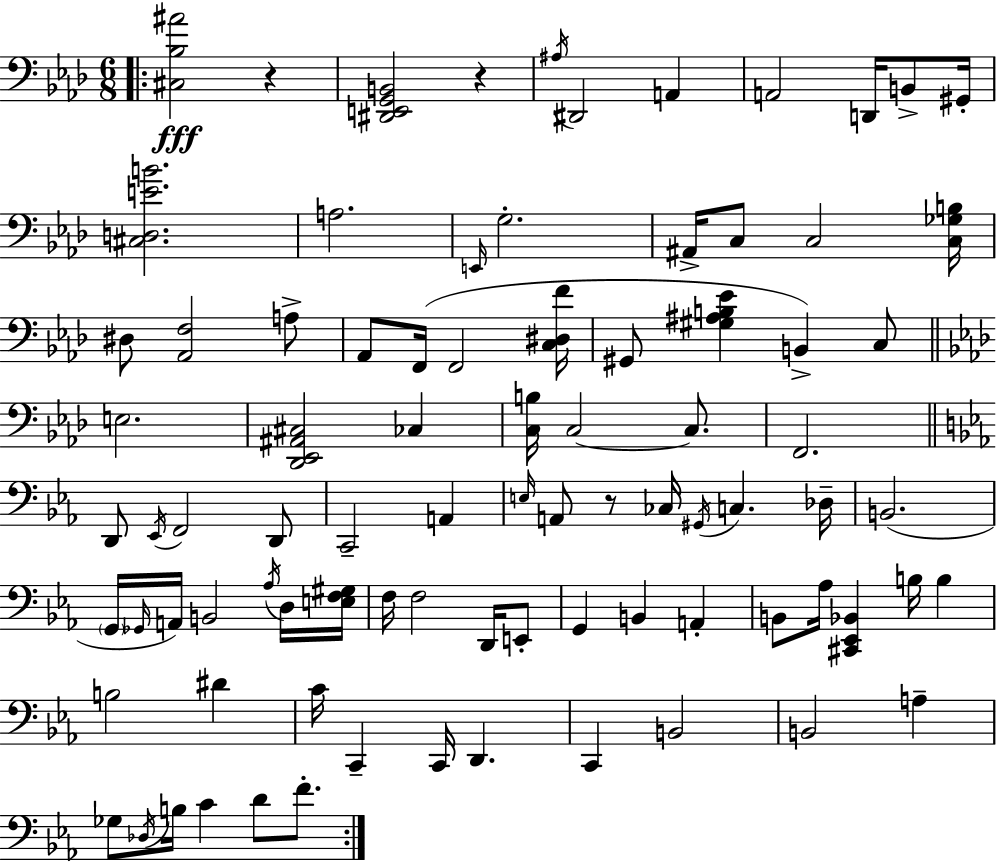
{
  \clef bass
  \numericTimeSignature
  \time 6/8
  \key f \minor
  \repeat volta 2 { \bar ".|:" <cis bes ais'>2\fff r4 | <dis, e, g, b,>2 r4 | \acciaccatura { ais16 } dis,2 a,4 | a,2 d,16 b,8-> gis,16-. | \break <cis d e' b'>2. | a2. | \grace { e,16 } g2.-. | ais,16-> c8 c2 <c ges b>16 | \break dis8 <aes, f>2 a8-> | aes,8 f,16( f,2 <c dis f'>16 | gis,8 <gis ais b ees'>4 b,4->) c8 | \bar "||" \break \key aes \major e2. | <des, ees, ais, cis>2 ces4 | <c b>16 c2~ c8. | f,2. | \break \bar "||" \break \key ees \major d,8 \acciaccatura { ees,16 } f,2 d,8 | c,2-- a,4 | \grace { e16 } a,8 r8 ces16 \acciaccatura { gis,16 } c4. des16-- | b,2.( | \break \parenthesize g,16 \grace { ges,16 }) a,16 b,2 \acciaccatura { aes16 } d16 <e f gis>16 | f16 f2 d,16 e,8-. | g,4 b,4 a,4-. | b,8 aes16 <cis, ees, bes,>4 b16 b4 | \break b2 dis'4 | c'16 c,4-- c,16 d,4. | c,4 b,2 | b,2 a4-- | \break ges8 \acciaccatura { des16 } b16 c'4 d'8 f'8.-. | }
}